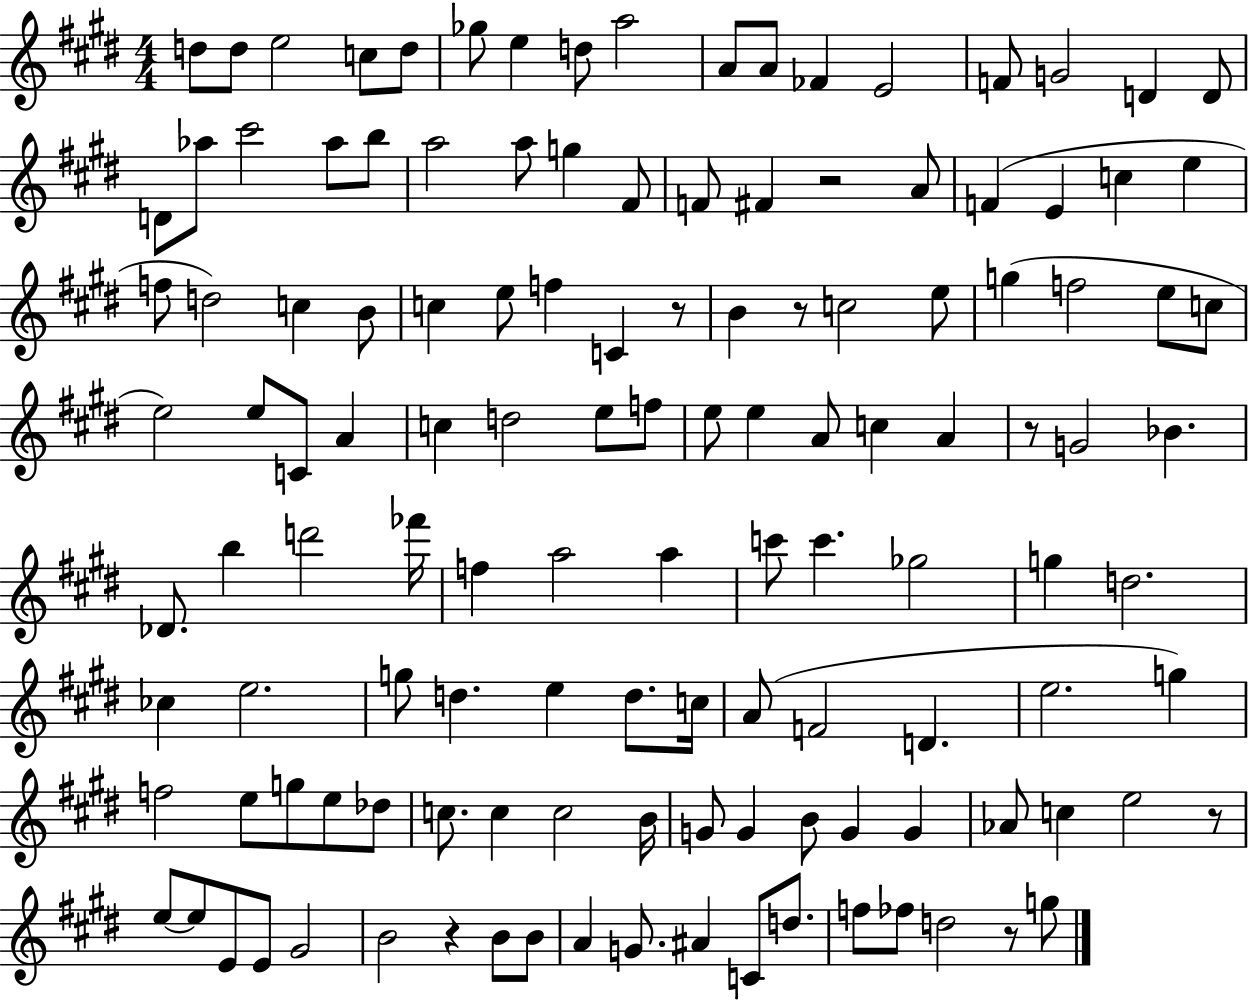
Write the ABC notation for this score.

X:1
T:
M:4/4
L:1/8
K:E
=d =d e4 =c =d | _g e2 =d a4 | A A _F2 E4 | =F =G4 =D2 =D |
=D _a c'4 _a b | a4 a =g2 F | =F ^F2 z4 A | (=F2 E2 =c2 e2 |
=f =d4) =c2 B | =c2 e =f2 =C2 z | B2 z =c4 e | (=g2 =f4 e =c |
e4) e =C A2 | =c2 =d4 e =f | e e2 A =c2 A2 | z =G4 _B3 |
_D3/2 b2 =d'4 _f'/2 | =f2 a4 a2 | =c' =c'3 _g4 | =g2 =d6 |
_c2 e6 | =g =d3 e2 =d3/2 =c/2 | (A =F4 =D3 | e6 =g2) |
=f4 e =g e _d | =c3/2 =c2 =c4 B/2 | =G =G2 B =G2 =G2 | _A =c2 e4 z |
e- e E E G4 | B4 z2 B B | A2 =G3/2 ^A2 =C =d3/2 | =f _f =d4 z =g |]